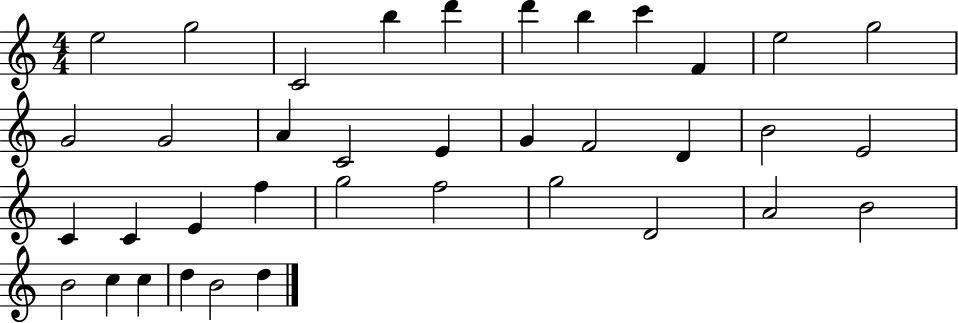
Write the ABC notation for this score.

X:1
T:
M:4/4
L:1/8
K:C
e4 g4 | C4 b2 d'2 | d'2 b2 c'2 F2 | e4 g4 |
G4 G4 | A2 C4 E2 | G2 F4 D2 | B4 E4 |
C2 C2 E2 f2 | g4 f4 | g4 D4 | A4 B4 |
B4 c2 c2 | d2 B4 d2 |]